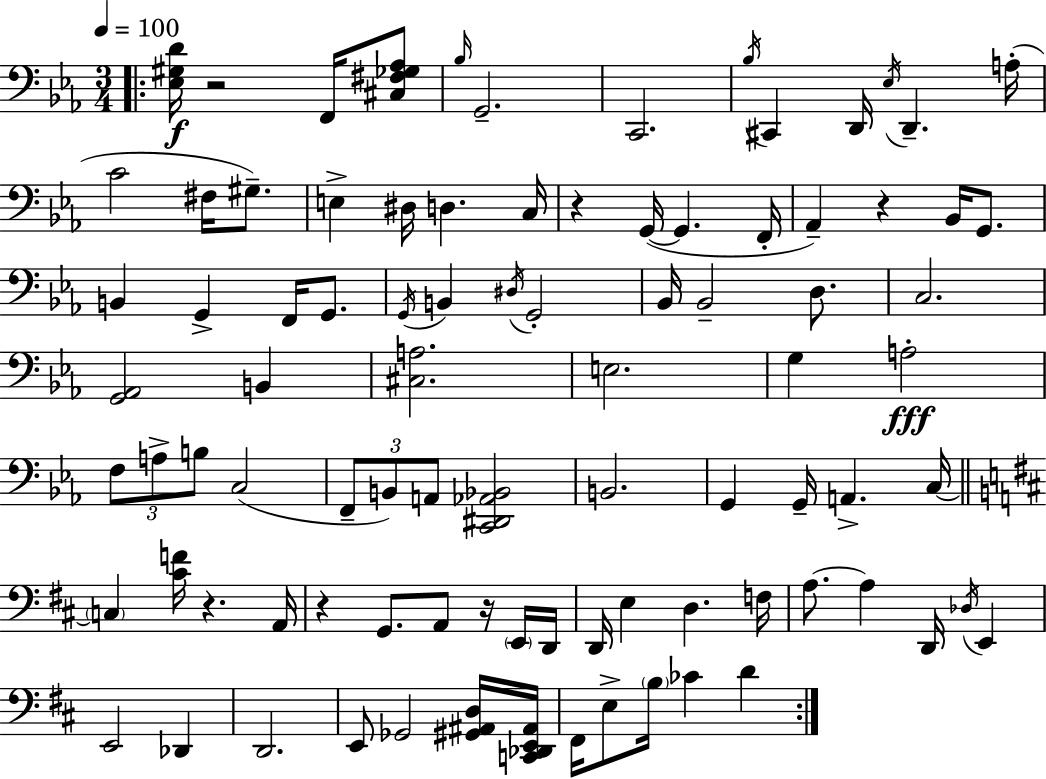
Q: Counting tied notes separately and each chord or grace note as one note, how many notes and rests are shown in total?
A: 90